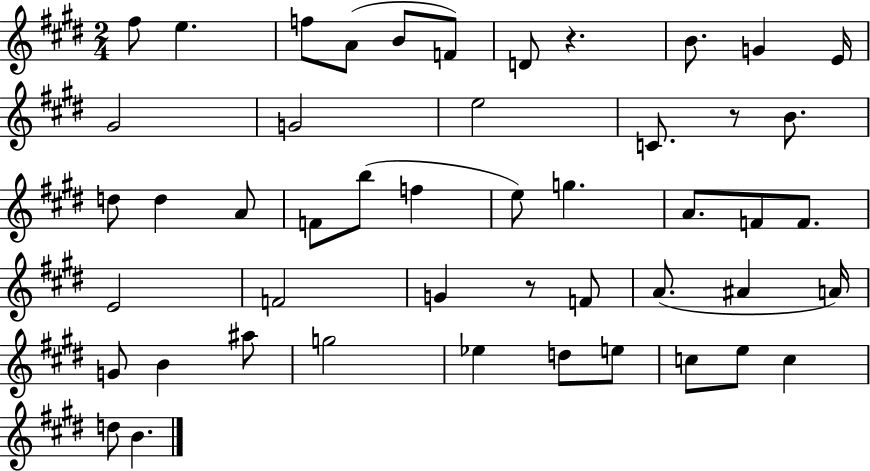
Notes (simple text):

F#5/e E5/q. F5/e A4/e B4/e F4/e D4/e R/q. B4/e. G4/q E4/s G#4/h G4/h E5/h C4/e. R/e B4/e. D5/e D5/q A4/e F4/e B5/e F5/q E5/e G5/q. A4/e. F4/e F4/e. E4/h F4/h G4/q R/e F4/e A4/e. A#4/q A4/s G4/e B4/q A#5/e G5/h Eb5/q D5/e E5/e C5/e E5/e C5/q D5/e B4/q.